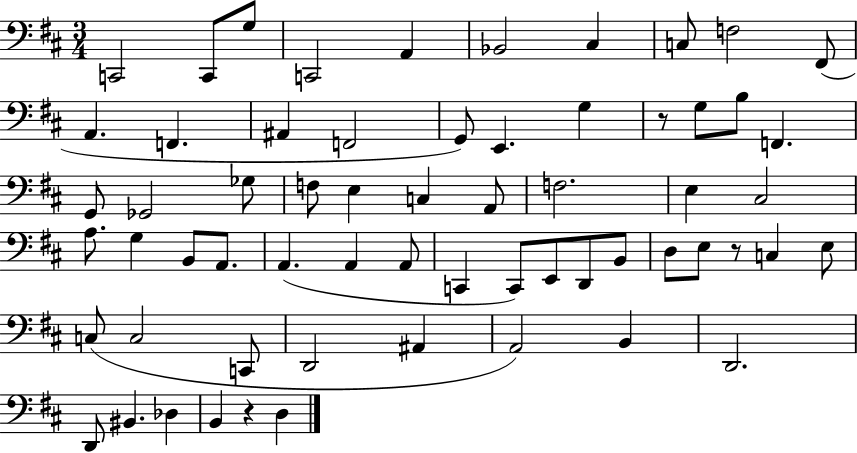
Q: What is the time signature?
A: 3/4